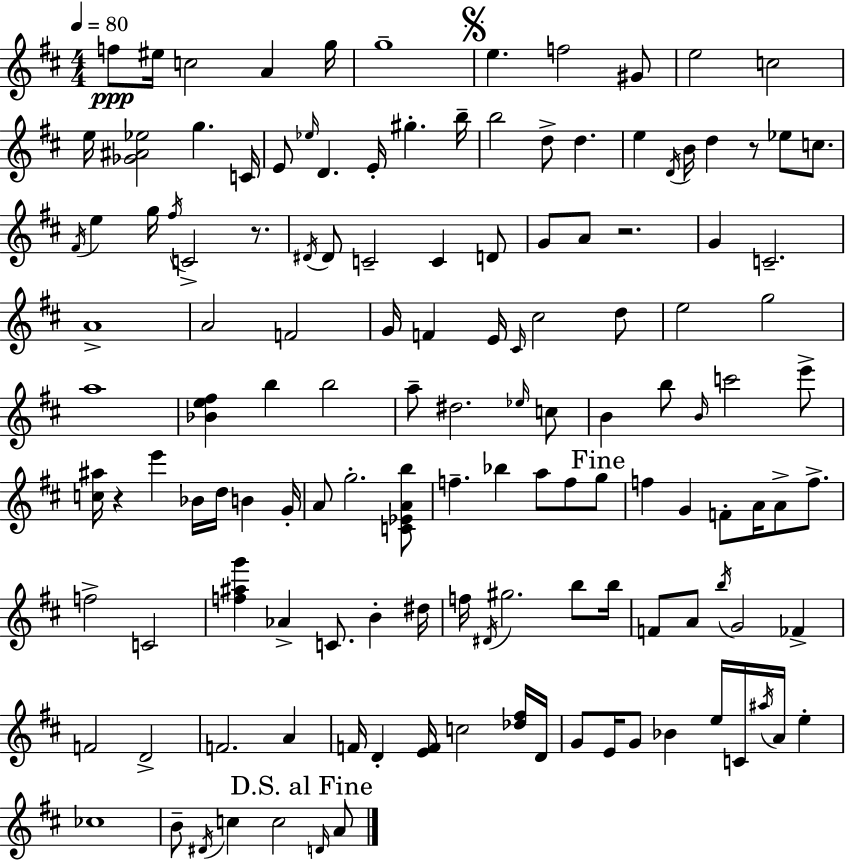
X:1
T:
M:4/4
L:1/8
Q:1/4=80
K:D
!ppp!=f ^e/2 =c4 A2 g/2 | !tenuto!g8 !segno!| e3 =f4 ^G | e4 =c4 |
e/2 [_G^A_e]4 =g3 =C/2 | E {_e/2} D3 .=E/2 .^g3 !tenuto!b/2 | b4 !accent!d d3 | e2 {/D/2} B/2 d2 z _e =c3/2 |
{/F/2} e2 g/2 {/f/2} !accent!=C4 z3/2 | {/^D/2} ^D !tenuto!=C4 =C2 =D | G A z6 | G2 !tenuto!=C6 |
!accent!A8 | A4 =F4 | G/2 =F2 E/2 {C/2} c4 d | e4 g4 |
a8 | [_Bef]2 =b2 =b4 | !tenuto!a ^d6 {_e/2} =c | B2 b {B/2} =c'4 !accent!e' |
[=c^a]/2 z2 e'2 _B/2 d/2 =B2 .G/2 | A .g6 [=C_EAb] | !tenuto!=f3 _b2 a =f g "^Fine"| =f2 G2 .=F A/2 !accent!A !accent!=f3/2 |
!accent!=f4 =C4 | [=f^ag']2 !accent!_A2 =C3/2 .B2 ^d/2 | =f/2 {/^D/2} ^g6 b b/2 | =F A {/b/2} G4 !accent!_F2 |
=F4 !accent!D4 | =F6 A2 | =F/2 .D2 [E=F]/2 =c4 [_d^f]/2 =D/2 | G E/2 G _B2 e/2 =C/2 {/^a/2} =A/2 .e2 |
_c8 | !tenuto!B {/^D/2} =c2 =c4 {=D/2} A "^D.S. al Fine"|]